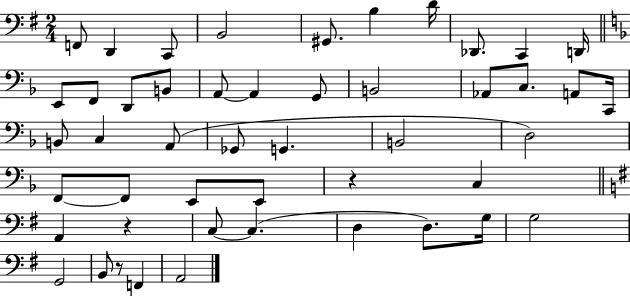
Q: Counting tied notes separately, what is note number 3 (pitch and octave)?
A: C2